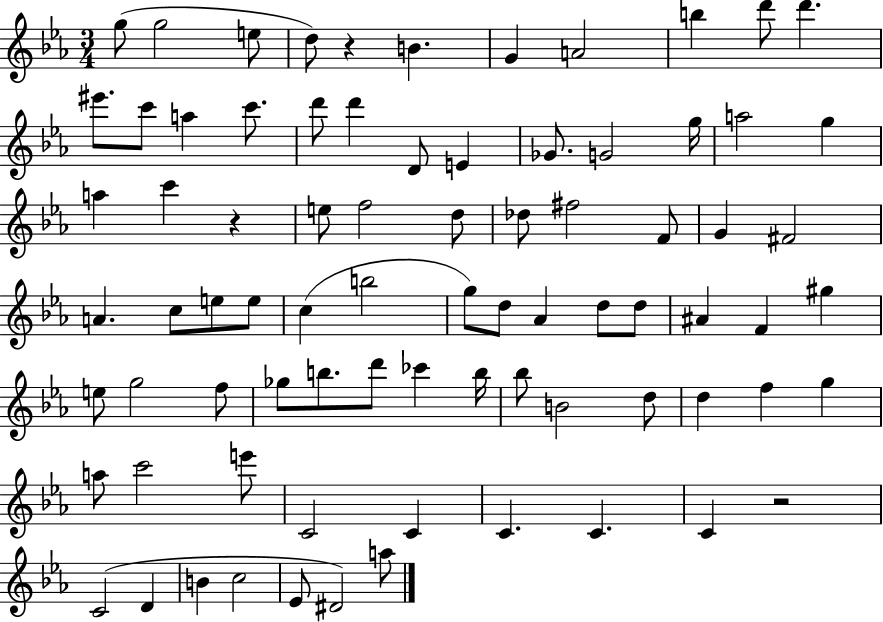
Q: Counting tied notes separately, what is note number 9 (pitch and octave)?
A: D6